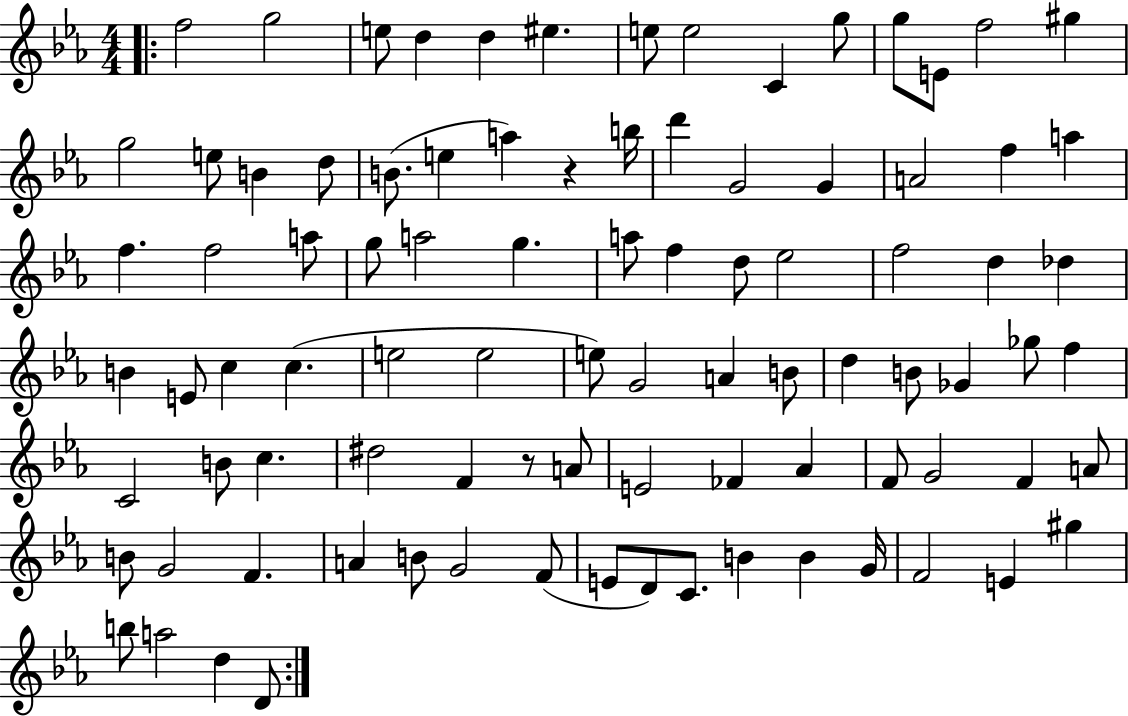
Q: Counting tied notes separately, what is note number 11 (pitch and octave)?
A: G5